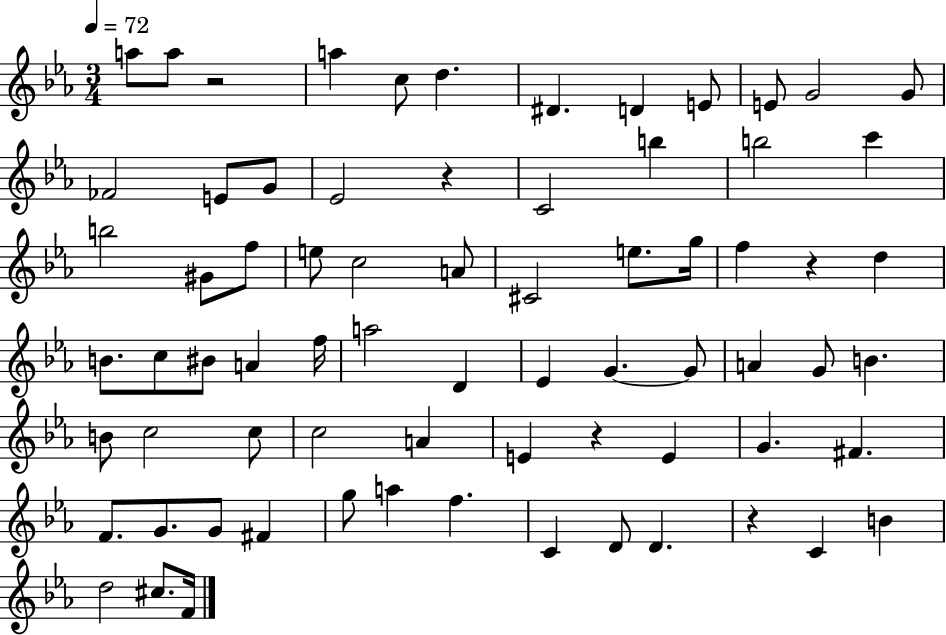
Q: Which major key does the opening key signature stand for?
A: Eb major